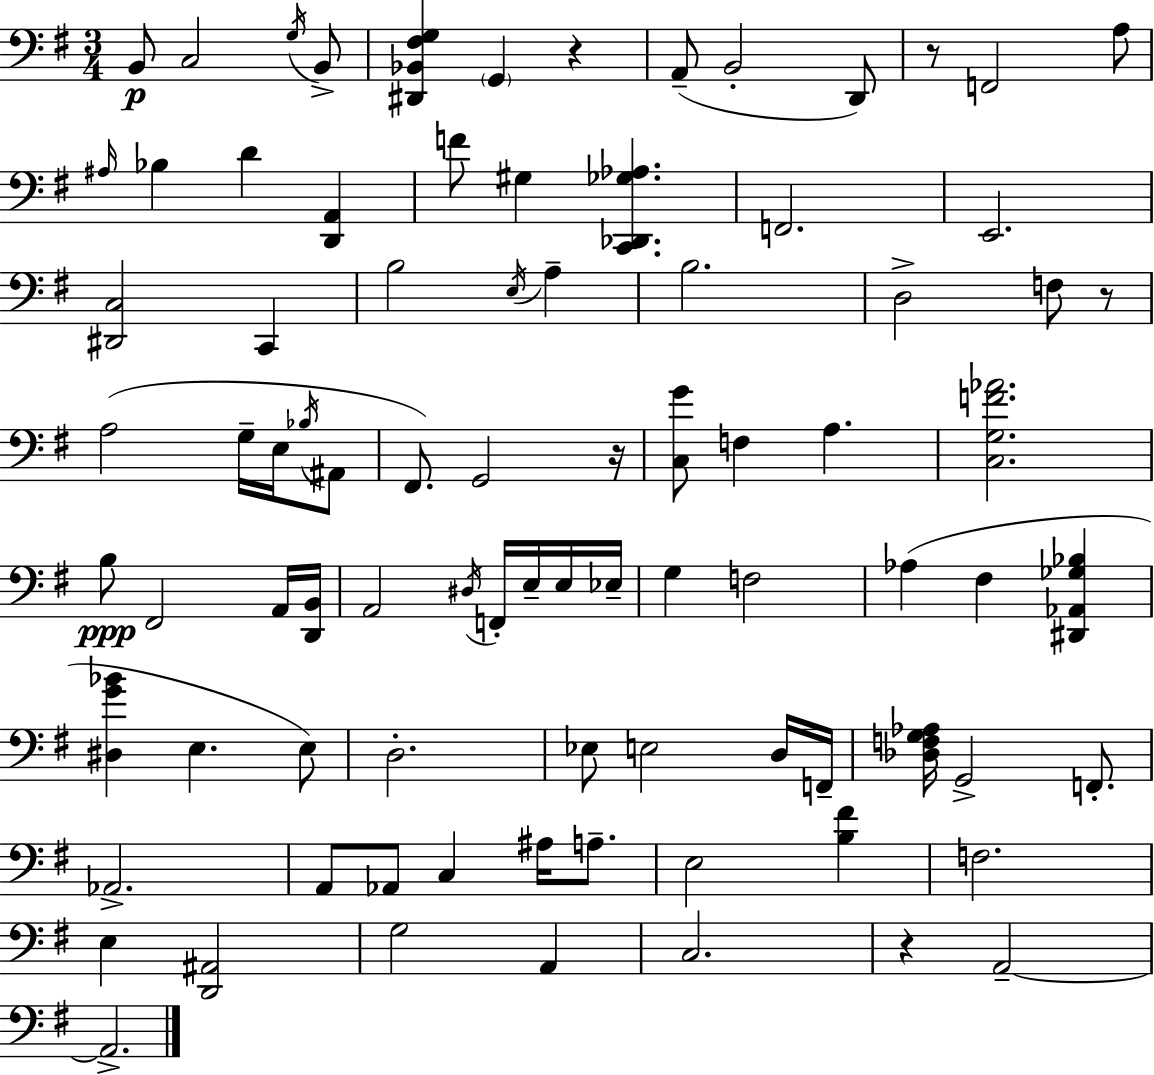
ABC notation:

X:1
T:
M:3/4
L:1/8
K:Em clef=bass
!p!B,, C,4 {/G,/2} !accent!B,, | [^D,,_B,,F,G,]2 G,,2 z2 | (!tenuto!A,, .B,,4 D,,) | z =F,,4 A, |
{^A,/2} _B,2 D2 [D,,=A,,]2 | =F ^G,2 [C,,_D,,_G,_A,]3 | =F,,6 | E,,6 |
[^D,,C,]4 C,,2 | B,4 {/E,/2} !tenuto!A,2 | B,6 | !accent!D,4 =F, z |
(A,4 !tenuto!G,/2 E,/2 {/_B,/2} ^A,, | F,,3/2) G,,4 z/2 | [C,G] =F,2 A,3 | [C,G,=F_A]6 |
!ppp!B, F,,4 A,,/2 [D,,B,,]/2 | A,,4 {/^D,/2} .=F,,/2 !tenuto!E,/2 E,/2 !tenuto!_E,/2 | G,2 =F,4 | (_A,2 F,2 [^D,,_A,,_G,_B,]2 |
[^D,G_B]2 E,3 E,) | .D,6 | _E, =E,4 D,/2 !tenuto!=F,,/2 | [_D,=F,G,_A,]/2 !accent!G,,4 .=F,,3/2 |
!accent!_A,,6 | A,, _A,, C,2 ^A,/2 !tenuto!=A,3/2 | E,4 [B,F]2 | =F,6 |
E,2 [D,,^A,,]4 | G,4 A,,2 | C,6 | z2 !tenuto!A,,4- |
!accent!A,,6 |]